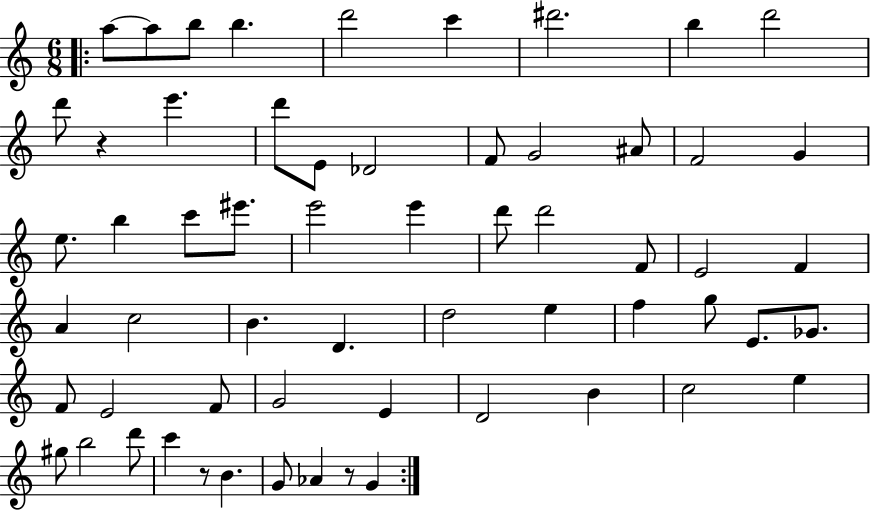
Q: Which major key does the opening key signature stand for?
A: C major